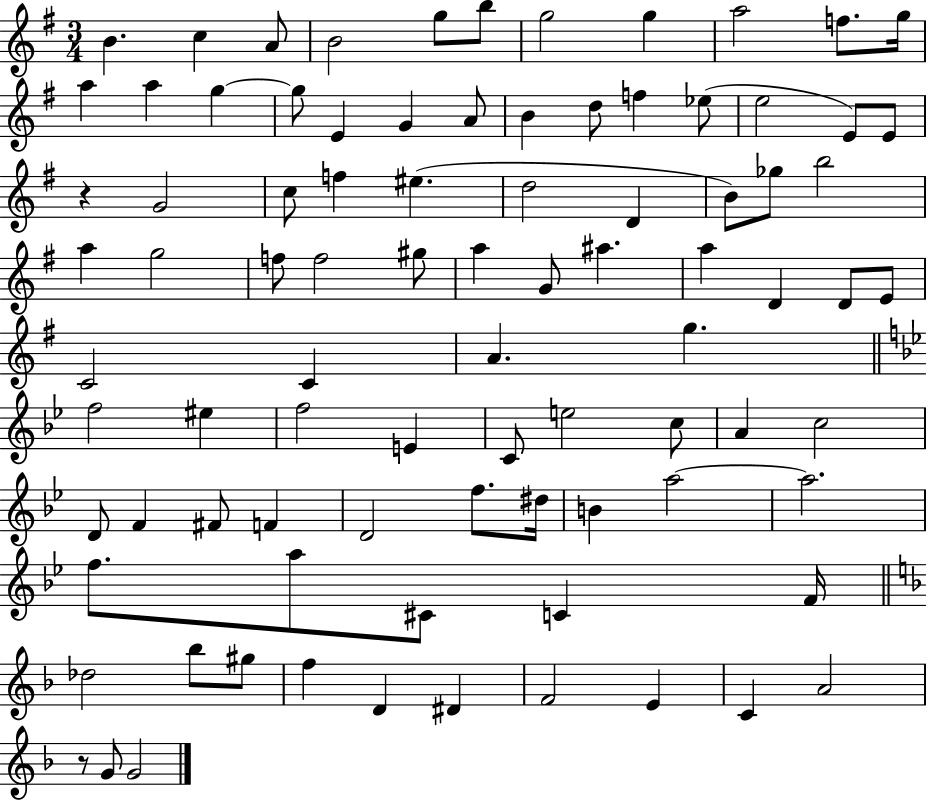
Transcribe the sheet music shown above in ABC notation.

X:1
T:
M:3/4
L:1/8
K:G
B3 c2 A | B4 g b | g4 g2 | a4 =f3/2 g/2 |
a2 a2 g2- | g E2 G2 A | B2 d =f2 (_e | e4 E) E |
z2 G4 | c =f2 (^e3 | d4 D2 | B) _g b4 |
a2 g4 | =f =f4 ^g | a2 G ^a3 | a2 D2 D E |
C4 C2 | A3 g3 ||
K:Bb
f4 ^e2 | f4 =E2 | C =e4 c | A2 c4 |
D F2 ^F =F2 | D4 f3/2 ^d/2 | =B2 a4- | a6 |
f3/2 a ^C =C2 F/2 ||
K:F
_d4 b ^g | f2 D2 ^D2 | F4 E2 | C2 A4 |
z G G4 |]